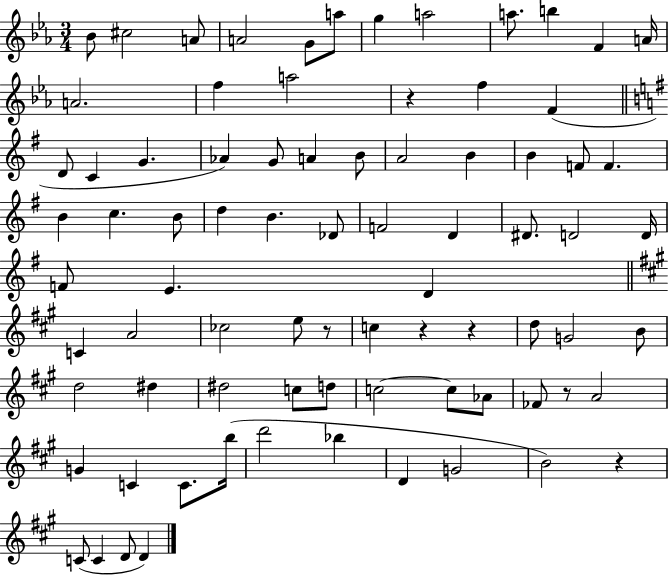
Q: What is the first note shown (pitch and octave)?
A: Bb4